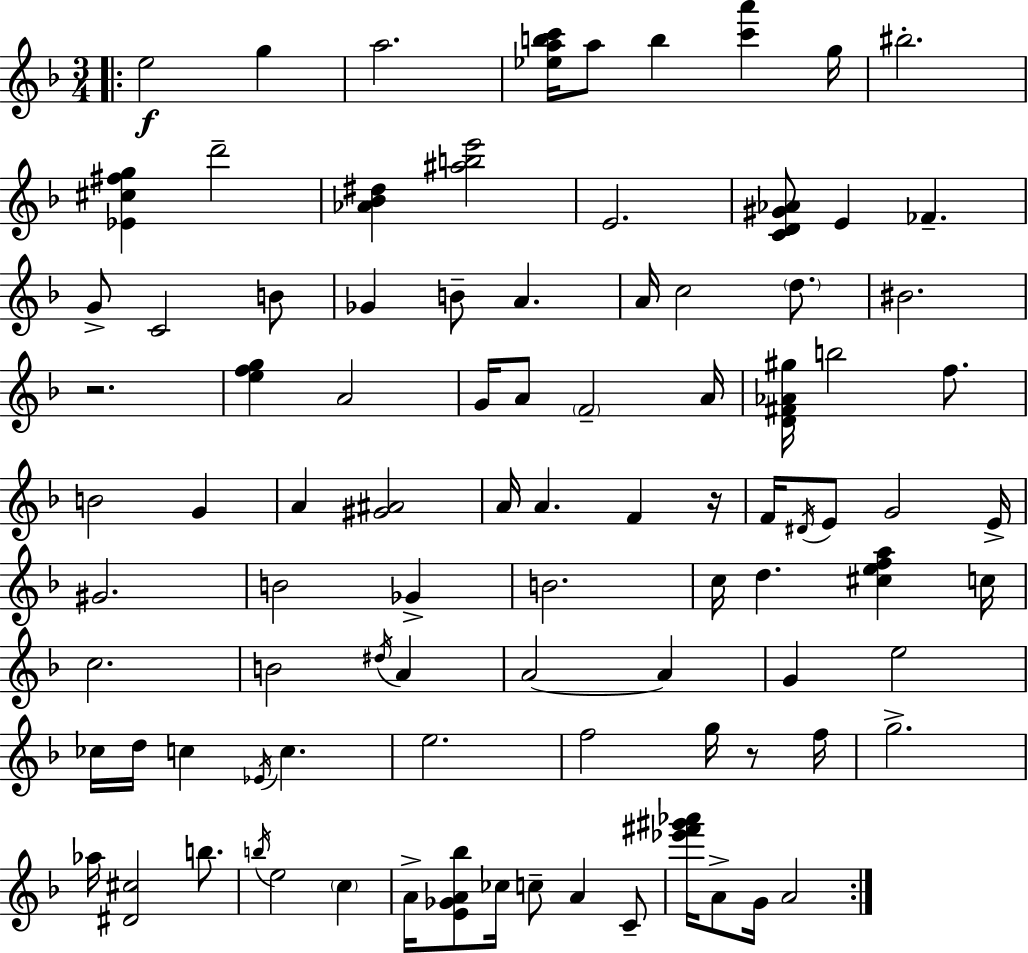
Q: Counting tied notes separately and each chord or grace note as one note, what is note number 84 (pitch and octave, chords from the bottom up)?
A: C5